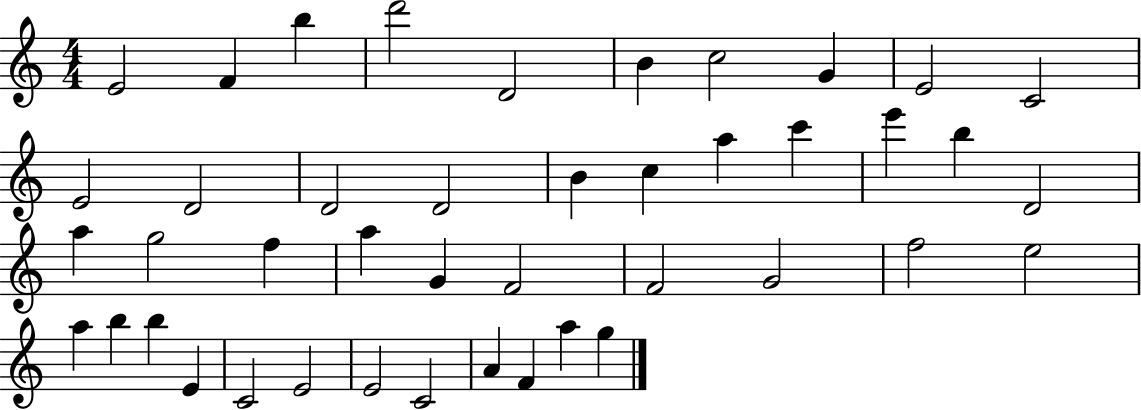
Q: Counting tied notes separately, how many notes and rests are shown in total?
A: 43